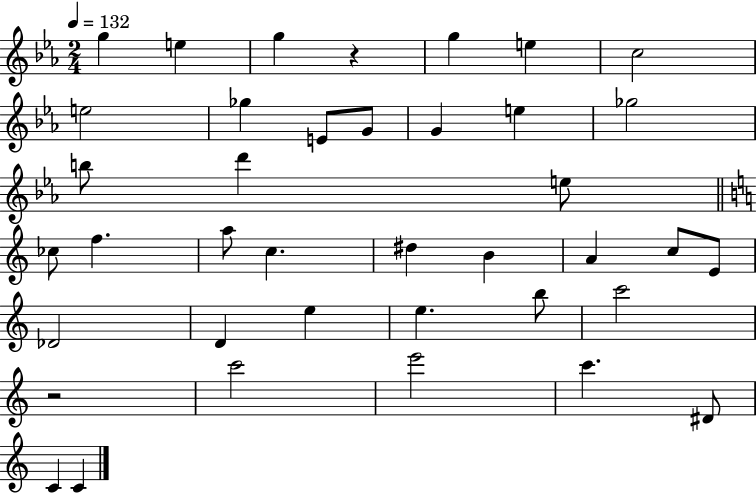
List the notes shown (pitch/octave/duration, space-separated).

G5/q E5/q G5/q R/q G5/q E5/q C5/h E5/h Gb5/q E4/e G4/e G4/q E5/q Gb5/h B5/e D6/q E5/e Cb5/e F5/q. A5/e C5/q. D#5/q B4/q A4/q C5/e E4/e Db4/h D4/q E5/q E5/q. B5/e C6/h R/h C6/h E6/h C6/q. D#4/e C4/q C4/q